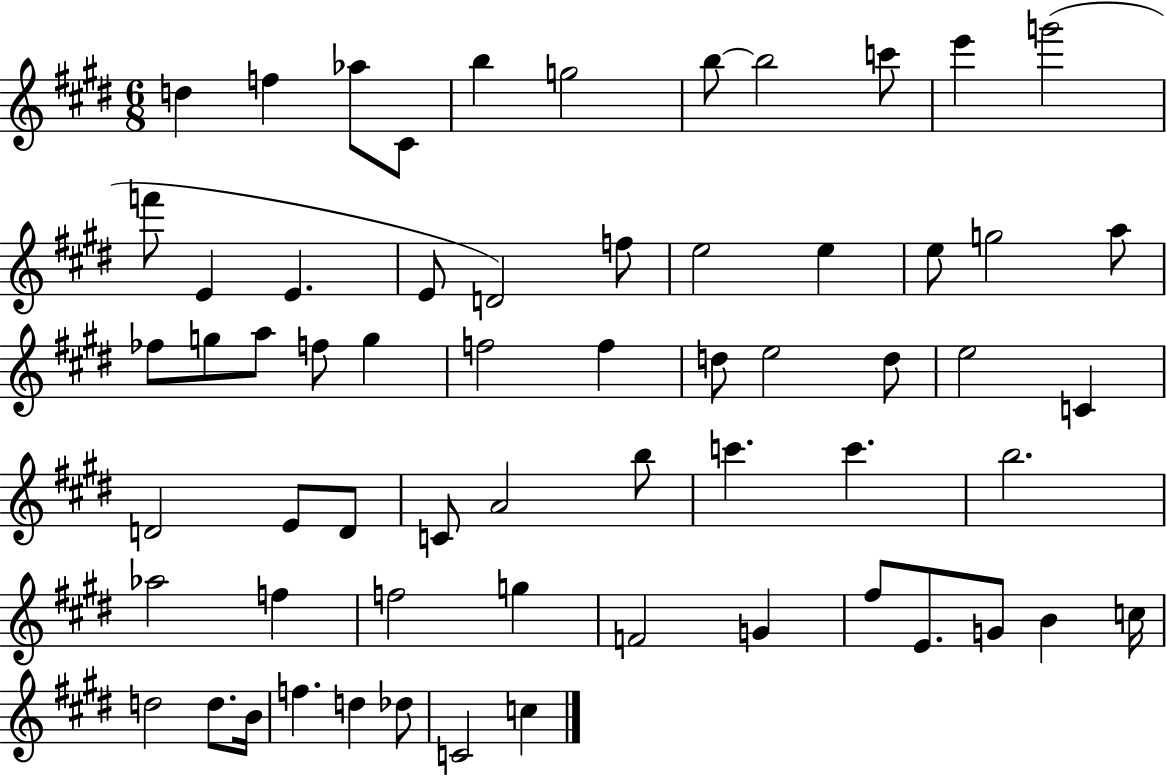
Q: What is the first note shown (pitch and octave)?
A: D5